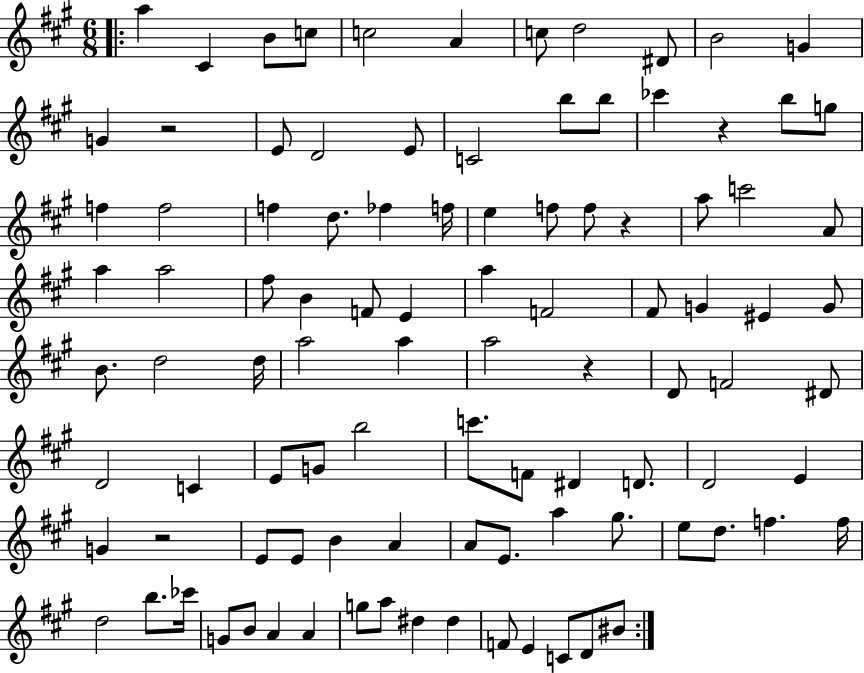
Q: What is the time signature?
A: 6/8